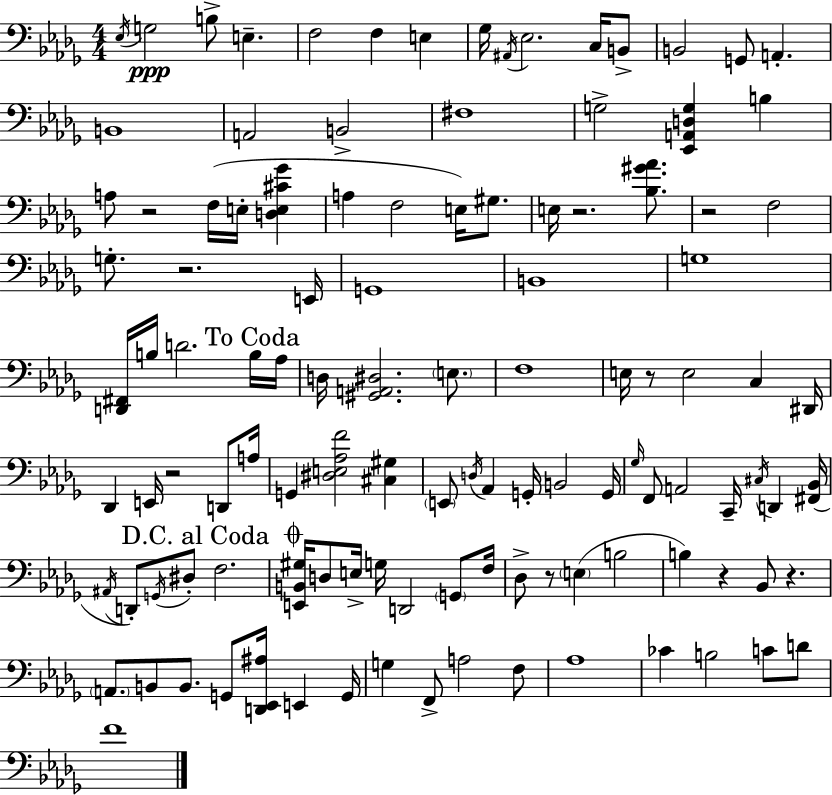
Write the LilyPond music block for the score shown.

{
  \clef bass
  \numericTimeSignature
  \time 4/4
  \key bes \minor
  \acciaccatura { ees16 }\ppp g2 b8-> e4.-- | f2 f4 e4 | ges16 \acciaccatura { ais,16 } ees2. c16 b,8-> | b,2 g,8 a,4.-. | \break b,1 | a,2 b,2-> | fis1 | g2-> <ees, a, d g>4 b4 | \break a8 r2 f16( e16-. <d e cis' ges'>4 | a4 f2 e16) gis8. | e16 r2. <bes gis' aes'>8. | r2 f2 | \break g8.-. r2. e,16 | g,1 | b,1 | g1 | \break <d, fis,>16 b16 d'2. b16 aes16 | \once \override Score.RehearsalMark.break-visibility = #begin-of-line-invisible \once \override Score.RehearsalMark.self-alignment-X = #RIGHT \mark "To Coda" d16 <gis, a, dis>2. \parenthesize e8. | f1 | e16 r8 e2 c4 dis,16 | \break des,4 e,16 r2 d,8 a16 | g,4 <dis e aes f'>2 <cis gis>4 | \parenthesize e,8 \acciaccatura { d16 } aes,4 g,16-. b,2 g,16 | \grace { ges16 } f,8 a,2 c,16-- \acciaccatura { cis16 } d,4 <fis, bes,>16( | \break \acciaccatura { ais,16 } d,8-.) \acciaccatura { g,16 } dis8-. f2. | \once \override Score.RehearsalMark.break-visibility = #begin-of-line-invisible \once \override Score.RehearsalMark.self-alignment-X = #RIGHT \mark "D.C. al Coda" <>^\markup { \musicglyph "scripts.coda" } <e, b, gis>16 d8 e16-> g16 d,2 \parenthesize g,8 f16 | des8-> r8 \parenthesize e4( b2 | b4) r4 bes,8 r4. | \break \parenthesize a,8. b,8 b,8. g,8 <d, ees, ais>16 e,4 g,16 | g4 f,8-> a2 f8 | aes1 | ces'4 b2 c'8 d'8 | \break f'1 | \bar "|."
}